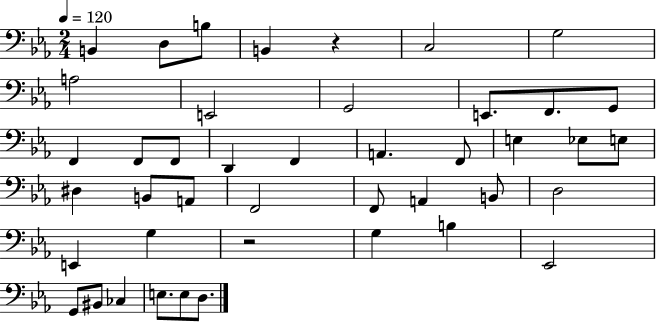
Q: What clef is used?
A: bass